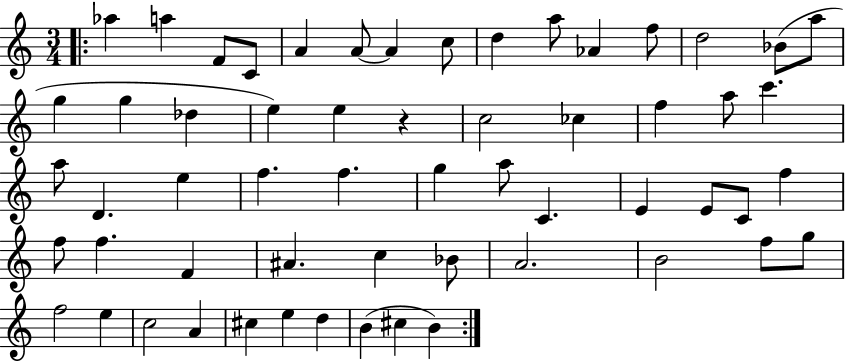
Ab5/q A5/q F4/e C4/e A4/q A4/e A4/q C5/e D5/q A5/e Ab4/q F5/e D5/h Bb4/e A5/e G5/q G5/q Db5/q E5/q E5/q R/q C5/h Cb5/q F5/q A5/e C6/q. A5/e D4/q. E5/q F5/q. F5/q. G5/q A5/e C4/q. E4/q E4/e C4/e F5/q F5/e F5/q. F4/q A#4/q. C5/q Bb4/e A4/h. B4/h F5/e G5/e F5/h E5/q C5/h A4/q C#5/q E5/q D5/q B4/q C#5/q B4/q